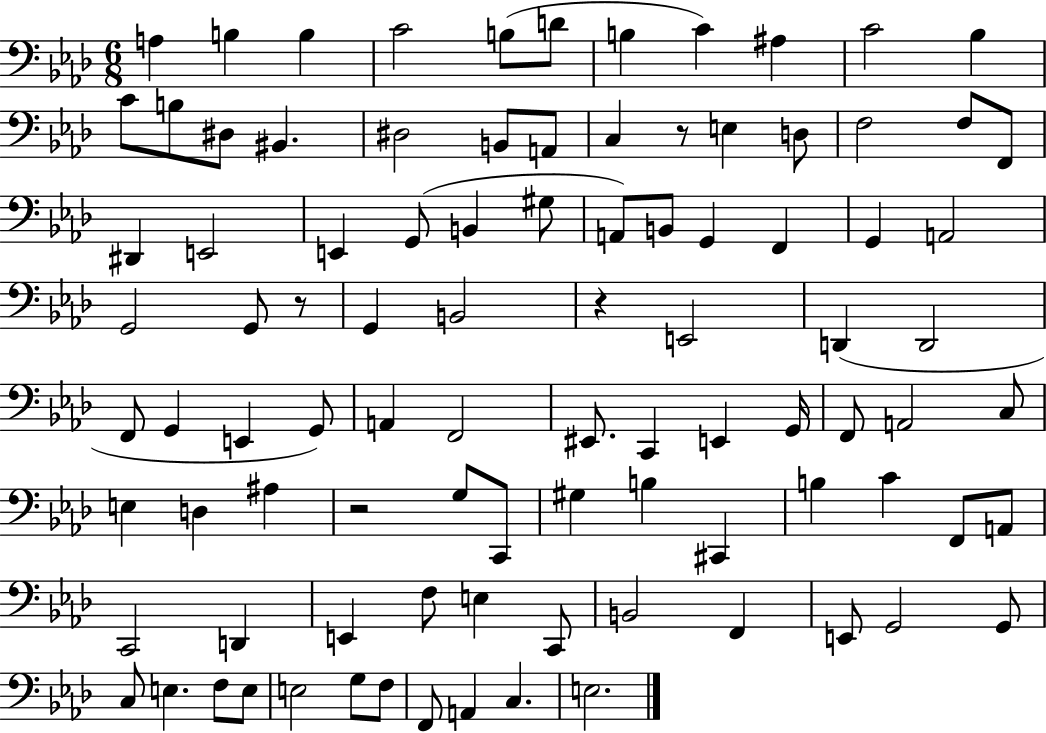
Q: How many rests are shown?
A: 4